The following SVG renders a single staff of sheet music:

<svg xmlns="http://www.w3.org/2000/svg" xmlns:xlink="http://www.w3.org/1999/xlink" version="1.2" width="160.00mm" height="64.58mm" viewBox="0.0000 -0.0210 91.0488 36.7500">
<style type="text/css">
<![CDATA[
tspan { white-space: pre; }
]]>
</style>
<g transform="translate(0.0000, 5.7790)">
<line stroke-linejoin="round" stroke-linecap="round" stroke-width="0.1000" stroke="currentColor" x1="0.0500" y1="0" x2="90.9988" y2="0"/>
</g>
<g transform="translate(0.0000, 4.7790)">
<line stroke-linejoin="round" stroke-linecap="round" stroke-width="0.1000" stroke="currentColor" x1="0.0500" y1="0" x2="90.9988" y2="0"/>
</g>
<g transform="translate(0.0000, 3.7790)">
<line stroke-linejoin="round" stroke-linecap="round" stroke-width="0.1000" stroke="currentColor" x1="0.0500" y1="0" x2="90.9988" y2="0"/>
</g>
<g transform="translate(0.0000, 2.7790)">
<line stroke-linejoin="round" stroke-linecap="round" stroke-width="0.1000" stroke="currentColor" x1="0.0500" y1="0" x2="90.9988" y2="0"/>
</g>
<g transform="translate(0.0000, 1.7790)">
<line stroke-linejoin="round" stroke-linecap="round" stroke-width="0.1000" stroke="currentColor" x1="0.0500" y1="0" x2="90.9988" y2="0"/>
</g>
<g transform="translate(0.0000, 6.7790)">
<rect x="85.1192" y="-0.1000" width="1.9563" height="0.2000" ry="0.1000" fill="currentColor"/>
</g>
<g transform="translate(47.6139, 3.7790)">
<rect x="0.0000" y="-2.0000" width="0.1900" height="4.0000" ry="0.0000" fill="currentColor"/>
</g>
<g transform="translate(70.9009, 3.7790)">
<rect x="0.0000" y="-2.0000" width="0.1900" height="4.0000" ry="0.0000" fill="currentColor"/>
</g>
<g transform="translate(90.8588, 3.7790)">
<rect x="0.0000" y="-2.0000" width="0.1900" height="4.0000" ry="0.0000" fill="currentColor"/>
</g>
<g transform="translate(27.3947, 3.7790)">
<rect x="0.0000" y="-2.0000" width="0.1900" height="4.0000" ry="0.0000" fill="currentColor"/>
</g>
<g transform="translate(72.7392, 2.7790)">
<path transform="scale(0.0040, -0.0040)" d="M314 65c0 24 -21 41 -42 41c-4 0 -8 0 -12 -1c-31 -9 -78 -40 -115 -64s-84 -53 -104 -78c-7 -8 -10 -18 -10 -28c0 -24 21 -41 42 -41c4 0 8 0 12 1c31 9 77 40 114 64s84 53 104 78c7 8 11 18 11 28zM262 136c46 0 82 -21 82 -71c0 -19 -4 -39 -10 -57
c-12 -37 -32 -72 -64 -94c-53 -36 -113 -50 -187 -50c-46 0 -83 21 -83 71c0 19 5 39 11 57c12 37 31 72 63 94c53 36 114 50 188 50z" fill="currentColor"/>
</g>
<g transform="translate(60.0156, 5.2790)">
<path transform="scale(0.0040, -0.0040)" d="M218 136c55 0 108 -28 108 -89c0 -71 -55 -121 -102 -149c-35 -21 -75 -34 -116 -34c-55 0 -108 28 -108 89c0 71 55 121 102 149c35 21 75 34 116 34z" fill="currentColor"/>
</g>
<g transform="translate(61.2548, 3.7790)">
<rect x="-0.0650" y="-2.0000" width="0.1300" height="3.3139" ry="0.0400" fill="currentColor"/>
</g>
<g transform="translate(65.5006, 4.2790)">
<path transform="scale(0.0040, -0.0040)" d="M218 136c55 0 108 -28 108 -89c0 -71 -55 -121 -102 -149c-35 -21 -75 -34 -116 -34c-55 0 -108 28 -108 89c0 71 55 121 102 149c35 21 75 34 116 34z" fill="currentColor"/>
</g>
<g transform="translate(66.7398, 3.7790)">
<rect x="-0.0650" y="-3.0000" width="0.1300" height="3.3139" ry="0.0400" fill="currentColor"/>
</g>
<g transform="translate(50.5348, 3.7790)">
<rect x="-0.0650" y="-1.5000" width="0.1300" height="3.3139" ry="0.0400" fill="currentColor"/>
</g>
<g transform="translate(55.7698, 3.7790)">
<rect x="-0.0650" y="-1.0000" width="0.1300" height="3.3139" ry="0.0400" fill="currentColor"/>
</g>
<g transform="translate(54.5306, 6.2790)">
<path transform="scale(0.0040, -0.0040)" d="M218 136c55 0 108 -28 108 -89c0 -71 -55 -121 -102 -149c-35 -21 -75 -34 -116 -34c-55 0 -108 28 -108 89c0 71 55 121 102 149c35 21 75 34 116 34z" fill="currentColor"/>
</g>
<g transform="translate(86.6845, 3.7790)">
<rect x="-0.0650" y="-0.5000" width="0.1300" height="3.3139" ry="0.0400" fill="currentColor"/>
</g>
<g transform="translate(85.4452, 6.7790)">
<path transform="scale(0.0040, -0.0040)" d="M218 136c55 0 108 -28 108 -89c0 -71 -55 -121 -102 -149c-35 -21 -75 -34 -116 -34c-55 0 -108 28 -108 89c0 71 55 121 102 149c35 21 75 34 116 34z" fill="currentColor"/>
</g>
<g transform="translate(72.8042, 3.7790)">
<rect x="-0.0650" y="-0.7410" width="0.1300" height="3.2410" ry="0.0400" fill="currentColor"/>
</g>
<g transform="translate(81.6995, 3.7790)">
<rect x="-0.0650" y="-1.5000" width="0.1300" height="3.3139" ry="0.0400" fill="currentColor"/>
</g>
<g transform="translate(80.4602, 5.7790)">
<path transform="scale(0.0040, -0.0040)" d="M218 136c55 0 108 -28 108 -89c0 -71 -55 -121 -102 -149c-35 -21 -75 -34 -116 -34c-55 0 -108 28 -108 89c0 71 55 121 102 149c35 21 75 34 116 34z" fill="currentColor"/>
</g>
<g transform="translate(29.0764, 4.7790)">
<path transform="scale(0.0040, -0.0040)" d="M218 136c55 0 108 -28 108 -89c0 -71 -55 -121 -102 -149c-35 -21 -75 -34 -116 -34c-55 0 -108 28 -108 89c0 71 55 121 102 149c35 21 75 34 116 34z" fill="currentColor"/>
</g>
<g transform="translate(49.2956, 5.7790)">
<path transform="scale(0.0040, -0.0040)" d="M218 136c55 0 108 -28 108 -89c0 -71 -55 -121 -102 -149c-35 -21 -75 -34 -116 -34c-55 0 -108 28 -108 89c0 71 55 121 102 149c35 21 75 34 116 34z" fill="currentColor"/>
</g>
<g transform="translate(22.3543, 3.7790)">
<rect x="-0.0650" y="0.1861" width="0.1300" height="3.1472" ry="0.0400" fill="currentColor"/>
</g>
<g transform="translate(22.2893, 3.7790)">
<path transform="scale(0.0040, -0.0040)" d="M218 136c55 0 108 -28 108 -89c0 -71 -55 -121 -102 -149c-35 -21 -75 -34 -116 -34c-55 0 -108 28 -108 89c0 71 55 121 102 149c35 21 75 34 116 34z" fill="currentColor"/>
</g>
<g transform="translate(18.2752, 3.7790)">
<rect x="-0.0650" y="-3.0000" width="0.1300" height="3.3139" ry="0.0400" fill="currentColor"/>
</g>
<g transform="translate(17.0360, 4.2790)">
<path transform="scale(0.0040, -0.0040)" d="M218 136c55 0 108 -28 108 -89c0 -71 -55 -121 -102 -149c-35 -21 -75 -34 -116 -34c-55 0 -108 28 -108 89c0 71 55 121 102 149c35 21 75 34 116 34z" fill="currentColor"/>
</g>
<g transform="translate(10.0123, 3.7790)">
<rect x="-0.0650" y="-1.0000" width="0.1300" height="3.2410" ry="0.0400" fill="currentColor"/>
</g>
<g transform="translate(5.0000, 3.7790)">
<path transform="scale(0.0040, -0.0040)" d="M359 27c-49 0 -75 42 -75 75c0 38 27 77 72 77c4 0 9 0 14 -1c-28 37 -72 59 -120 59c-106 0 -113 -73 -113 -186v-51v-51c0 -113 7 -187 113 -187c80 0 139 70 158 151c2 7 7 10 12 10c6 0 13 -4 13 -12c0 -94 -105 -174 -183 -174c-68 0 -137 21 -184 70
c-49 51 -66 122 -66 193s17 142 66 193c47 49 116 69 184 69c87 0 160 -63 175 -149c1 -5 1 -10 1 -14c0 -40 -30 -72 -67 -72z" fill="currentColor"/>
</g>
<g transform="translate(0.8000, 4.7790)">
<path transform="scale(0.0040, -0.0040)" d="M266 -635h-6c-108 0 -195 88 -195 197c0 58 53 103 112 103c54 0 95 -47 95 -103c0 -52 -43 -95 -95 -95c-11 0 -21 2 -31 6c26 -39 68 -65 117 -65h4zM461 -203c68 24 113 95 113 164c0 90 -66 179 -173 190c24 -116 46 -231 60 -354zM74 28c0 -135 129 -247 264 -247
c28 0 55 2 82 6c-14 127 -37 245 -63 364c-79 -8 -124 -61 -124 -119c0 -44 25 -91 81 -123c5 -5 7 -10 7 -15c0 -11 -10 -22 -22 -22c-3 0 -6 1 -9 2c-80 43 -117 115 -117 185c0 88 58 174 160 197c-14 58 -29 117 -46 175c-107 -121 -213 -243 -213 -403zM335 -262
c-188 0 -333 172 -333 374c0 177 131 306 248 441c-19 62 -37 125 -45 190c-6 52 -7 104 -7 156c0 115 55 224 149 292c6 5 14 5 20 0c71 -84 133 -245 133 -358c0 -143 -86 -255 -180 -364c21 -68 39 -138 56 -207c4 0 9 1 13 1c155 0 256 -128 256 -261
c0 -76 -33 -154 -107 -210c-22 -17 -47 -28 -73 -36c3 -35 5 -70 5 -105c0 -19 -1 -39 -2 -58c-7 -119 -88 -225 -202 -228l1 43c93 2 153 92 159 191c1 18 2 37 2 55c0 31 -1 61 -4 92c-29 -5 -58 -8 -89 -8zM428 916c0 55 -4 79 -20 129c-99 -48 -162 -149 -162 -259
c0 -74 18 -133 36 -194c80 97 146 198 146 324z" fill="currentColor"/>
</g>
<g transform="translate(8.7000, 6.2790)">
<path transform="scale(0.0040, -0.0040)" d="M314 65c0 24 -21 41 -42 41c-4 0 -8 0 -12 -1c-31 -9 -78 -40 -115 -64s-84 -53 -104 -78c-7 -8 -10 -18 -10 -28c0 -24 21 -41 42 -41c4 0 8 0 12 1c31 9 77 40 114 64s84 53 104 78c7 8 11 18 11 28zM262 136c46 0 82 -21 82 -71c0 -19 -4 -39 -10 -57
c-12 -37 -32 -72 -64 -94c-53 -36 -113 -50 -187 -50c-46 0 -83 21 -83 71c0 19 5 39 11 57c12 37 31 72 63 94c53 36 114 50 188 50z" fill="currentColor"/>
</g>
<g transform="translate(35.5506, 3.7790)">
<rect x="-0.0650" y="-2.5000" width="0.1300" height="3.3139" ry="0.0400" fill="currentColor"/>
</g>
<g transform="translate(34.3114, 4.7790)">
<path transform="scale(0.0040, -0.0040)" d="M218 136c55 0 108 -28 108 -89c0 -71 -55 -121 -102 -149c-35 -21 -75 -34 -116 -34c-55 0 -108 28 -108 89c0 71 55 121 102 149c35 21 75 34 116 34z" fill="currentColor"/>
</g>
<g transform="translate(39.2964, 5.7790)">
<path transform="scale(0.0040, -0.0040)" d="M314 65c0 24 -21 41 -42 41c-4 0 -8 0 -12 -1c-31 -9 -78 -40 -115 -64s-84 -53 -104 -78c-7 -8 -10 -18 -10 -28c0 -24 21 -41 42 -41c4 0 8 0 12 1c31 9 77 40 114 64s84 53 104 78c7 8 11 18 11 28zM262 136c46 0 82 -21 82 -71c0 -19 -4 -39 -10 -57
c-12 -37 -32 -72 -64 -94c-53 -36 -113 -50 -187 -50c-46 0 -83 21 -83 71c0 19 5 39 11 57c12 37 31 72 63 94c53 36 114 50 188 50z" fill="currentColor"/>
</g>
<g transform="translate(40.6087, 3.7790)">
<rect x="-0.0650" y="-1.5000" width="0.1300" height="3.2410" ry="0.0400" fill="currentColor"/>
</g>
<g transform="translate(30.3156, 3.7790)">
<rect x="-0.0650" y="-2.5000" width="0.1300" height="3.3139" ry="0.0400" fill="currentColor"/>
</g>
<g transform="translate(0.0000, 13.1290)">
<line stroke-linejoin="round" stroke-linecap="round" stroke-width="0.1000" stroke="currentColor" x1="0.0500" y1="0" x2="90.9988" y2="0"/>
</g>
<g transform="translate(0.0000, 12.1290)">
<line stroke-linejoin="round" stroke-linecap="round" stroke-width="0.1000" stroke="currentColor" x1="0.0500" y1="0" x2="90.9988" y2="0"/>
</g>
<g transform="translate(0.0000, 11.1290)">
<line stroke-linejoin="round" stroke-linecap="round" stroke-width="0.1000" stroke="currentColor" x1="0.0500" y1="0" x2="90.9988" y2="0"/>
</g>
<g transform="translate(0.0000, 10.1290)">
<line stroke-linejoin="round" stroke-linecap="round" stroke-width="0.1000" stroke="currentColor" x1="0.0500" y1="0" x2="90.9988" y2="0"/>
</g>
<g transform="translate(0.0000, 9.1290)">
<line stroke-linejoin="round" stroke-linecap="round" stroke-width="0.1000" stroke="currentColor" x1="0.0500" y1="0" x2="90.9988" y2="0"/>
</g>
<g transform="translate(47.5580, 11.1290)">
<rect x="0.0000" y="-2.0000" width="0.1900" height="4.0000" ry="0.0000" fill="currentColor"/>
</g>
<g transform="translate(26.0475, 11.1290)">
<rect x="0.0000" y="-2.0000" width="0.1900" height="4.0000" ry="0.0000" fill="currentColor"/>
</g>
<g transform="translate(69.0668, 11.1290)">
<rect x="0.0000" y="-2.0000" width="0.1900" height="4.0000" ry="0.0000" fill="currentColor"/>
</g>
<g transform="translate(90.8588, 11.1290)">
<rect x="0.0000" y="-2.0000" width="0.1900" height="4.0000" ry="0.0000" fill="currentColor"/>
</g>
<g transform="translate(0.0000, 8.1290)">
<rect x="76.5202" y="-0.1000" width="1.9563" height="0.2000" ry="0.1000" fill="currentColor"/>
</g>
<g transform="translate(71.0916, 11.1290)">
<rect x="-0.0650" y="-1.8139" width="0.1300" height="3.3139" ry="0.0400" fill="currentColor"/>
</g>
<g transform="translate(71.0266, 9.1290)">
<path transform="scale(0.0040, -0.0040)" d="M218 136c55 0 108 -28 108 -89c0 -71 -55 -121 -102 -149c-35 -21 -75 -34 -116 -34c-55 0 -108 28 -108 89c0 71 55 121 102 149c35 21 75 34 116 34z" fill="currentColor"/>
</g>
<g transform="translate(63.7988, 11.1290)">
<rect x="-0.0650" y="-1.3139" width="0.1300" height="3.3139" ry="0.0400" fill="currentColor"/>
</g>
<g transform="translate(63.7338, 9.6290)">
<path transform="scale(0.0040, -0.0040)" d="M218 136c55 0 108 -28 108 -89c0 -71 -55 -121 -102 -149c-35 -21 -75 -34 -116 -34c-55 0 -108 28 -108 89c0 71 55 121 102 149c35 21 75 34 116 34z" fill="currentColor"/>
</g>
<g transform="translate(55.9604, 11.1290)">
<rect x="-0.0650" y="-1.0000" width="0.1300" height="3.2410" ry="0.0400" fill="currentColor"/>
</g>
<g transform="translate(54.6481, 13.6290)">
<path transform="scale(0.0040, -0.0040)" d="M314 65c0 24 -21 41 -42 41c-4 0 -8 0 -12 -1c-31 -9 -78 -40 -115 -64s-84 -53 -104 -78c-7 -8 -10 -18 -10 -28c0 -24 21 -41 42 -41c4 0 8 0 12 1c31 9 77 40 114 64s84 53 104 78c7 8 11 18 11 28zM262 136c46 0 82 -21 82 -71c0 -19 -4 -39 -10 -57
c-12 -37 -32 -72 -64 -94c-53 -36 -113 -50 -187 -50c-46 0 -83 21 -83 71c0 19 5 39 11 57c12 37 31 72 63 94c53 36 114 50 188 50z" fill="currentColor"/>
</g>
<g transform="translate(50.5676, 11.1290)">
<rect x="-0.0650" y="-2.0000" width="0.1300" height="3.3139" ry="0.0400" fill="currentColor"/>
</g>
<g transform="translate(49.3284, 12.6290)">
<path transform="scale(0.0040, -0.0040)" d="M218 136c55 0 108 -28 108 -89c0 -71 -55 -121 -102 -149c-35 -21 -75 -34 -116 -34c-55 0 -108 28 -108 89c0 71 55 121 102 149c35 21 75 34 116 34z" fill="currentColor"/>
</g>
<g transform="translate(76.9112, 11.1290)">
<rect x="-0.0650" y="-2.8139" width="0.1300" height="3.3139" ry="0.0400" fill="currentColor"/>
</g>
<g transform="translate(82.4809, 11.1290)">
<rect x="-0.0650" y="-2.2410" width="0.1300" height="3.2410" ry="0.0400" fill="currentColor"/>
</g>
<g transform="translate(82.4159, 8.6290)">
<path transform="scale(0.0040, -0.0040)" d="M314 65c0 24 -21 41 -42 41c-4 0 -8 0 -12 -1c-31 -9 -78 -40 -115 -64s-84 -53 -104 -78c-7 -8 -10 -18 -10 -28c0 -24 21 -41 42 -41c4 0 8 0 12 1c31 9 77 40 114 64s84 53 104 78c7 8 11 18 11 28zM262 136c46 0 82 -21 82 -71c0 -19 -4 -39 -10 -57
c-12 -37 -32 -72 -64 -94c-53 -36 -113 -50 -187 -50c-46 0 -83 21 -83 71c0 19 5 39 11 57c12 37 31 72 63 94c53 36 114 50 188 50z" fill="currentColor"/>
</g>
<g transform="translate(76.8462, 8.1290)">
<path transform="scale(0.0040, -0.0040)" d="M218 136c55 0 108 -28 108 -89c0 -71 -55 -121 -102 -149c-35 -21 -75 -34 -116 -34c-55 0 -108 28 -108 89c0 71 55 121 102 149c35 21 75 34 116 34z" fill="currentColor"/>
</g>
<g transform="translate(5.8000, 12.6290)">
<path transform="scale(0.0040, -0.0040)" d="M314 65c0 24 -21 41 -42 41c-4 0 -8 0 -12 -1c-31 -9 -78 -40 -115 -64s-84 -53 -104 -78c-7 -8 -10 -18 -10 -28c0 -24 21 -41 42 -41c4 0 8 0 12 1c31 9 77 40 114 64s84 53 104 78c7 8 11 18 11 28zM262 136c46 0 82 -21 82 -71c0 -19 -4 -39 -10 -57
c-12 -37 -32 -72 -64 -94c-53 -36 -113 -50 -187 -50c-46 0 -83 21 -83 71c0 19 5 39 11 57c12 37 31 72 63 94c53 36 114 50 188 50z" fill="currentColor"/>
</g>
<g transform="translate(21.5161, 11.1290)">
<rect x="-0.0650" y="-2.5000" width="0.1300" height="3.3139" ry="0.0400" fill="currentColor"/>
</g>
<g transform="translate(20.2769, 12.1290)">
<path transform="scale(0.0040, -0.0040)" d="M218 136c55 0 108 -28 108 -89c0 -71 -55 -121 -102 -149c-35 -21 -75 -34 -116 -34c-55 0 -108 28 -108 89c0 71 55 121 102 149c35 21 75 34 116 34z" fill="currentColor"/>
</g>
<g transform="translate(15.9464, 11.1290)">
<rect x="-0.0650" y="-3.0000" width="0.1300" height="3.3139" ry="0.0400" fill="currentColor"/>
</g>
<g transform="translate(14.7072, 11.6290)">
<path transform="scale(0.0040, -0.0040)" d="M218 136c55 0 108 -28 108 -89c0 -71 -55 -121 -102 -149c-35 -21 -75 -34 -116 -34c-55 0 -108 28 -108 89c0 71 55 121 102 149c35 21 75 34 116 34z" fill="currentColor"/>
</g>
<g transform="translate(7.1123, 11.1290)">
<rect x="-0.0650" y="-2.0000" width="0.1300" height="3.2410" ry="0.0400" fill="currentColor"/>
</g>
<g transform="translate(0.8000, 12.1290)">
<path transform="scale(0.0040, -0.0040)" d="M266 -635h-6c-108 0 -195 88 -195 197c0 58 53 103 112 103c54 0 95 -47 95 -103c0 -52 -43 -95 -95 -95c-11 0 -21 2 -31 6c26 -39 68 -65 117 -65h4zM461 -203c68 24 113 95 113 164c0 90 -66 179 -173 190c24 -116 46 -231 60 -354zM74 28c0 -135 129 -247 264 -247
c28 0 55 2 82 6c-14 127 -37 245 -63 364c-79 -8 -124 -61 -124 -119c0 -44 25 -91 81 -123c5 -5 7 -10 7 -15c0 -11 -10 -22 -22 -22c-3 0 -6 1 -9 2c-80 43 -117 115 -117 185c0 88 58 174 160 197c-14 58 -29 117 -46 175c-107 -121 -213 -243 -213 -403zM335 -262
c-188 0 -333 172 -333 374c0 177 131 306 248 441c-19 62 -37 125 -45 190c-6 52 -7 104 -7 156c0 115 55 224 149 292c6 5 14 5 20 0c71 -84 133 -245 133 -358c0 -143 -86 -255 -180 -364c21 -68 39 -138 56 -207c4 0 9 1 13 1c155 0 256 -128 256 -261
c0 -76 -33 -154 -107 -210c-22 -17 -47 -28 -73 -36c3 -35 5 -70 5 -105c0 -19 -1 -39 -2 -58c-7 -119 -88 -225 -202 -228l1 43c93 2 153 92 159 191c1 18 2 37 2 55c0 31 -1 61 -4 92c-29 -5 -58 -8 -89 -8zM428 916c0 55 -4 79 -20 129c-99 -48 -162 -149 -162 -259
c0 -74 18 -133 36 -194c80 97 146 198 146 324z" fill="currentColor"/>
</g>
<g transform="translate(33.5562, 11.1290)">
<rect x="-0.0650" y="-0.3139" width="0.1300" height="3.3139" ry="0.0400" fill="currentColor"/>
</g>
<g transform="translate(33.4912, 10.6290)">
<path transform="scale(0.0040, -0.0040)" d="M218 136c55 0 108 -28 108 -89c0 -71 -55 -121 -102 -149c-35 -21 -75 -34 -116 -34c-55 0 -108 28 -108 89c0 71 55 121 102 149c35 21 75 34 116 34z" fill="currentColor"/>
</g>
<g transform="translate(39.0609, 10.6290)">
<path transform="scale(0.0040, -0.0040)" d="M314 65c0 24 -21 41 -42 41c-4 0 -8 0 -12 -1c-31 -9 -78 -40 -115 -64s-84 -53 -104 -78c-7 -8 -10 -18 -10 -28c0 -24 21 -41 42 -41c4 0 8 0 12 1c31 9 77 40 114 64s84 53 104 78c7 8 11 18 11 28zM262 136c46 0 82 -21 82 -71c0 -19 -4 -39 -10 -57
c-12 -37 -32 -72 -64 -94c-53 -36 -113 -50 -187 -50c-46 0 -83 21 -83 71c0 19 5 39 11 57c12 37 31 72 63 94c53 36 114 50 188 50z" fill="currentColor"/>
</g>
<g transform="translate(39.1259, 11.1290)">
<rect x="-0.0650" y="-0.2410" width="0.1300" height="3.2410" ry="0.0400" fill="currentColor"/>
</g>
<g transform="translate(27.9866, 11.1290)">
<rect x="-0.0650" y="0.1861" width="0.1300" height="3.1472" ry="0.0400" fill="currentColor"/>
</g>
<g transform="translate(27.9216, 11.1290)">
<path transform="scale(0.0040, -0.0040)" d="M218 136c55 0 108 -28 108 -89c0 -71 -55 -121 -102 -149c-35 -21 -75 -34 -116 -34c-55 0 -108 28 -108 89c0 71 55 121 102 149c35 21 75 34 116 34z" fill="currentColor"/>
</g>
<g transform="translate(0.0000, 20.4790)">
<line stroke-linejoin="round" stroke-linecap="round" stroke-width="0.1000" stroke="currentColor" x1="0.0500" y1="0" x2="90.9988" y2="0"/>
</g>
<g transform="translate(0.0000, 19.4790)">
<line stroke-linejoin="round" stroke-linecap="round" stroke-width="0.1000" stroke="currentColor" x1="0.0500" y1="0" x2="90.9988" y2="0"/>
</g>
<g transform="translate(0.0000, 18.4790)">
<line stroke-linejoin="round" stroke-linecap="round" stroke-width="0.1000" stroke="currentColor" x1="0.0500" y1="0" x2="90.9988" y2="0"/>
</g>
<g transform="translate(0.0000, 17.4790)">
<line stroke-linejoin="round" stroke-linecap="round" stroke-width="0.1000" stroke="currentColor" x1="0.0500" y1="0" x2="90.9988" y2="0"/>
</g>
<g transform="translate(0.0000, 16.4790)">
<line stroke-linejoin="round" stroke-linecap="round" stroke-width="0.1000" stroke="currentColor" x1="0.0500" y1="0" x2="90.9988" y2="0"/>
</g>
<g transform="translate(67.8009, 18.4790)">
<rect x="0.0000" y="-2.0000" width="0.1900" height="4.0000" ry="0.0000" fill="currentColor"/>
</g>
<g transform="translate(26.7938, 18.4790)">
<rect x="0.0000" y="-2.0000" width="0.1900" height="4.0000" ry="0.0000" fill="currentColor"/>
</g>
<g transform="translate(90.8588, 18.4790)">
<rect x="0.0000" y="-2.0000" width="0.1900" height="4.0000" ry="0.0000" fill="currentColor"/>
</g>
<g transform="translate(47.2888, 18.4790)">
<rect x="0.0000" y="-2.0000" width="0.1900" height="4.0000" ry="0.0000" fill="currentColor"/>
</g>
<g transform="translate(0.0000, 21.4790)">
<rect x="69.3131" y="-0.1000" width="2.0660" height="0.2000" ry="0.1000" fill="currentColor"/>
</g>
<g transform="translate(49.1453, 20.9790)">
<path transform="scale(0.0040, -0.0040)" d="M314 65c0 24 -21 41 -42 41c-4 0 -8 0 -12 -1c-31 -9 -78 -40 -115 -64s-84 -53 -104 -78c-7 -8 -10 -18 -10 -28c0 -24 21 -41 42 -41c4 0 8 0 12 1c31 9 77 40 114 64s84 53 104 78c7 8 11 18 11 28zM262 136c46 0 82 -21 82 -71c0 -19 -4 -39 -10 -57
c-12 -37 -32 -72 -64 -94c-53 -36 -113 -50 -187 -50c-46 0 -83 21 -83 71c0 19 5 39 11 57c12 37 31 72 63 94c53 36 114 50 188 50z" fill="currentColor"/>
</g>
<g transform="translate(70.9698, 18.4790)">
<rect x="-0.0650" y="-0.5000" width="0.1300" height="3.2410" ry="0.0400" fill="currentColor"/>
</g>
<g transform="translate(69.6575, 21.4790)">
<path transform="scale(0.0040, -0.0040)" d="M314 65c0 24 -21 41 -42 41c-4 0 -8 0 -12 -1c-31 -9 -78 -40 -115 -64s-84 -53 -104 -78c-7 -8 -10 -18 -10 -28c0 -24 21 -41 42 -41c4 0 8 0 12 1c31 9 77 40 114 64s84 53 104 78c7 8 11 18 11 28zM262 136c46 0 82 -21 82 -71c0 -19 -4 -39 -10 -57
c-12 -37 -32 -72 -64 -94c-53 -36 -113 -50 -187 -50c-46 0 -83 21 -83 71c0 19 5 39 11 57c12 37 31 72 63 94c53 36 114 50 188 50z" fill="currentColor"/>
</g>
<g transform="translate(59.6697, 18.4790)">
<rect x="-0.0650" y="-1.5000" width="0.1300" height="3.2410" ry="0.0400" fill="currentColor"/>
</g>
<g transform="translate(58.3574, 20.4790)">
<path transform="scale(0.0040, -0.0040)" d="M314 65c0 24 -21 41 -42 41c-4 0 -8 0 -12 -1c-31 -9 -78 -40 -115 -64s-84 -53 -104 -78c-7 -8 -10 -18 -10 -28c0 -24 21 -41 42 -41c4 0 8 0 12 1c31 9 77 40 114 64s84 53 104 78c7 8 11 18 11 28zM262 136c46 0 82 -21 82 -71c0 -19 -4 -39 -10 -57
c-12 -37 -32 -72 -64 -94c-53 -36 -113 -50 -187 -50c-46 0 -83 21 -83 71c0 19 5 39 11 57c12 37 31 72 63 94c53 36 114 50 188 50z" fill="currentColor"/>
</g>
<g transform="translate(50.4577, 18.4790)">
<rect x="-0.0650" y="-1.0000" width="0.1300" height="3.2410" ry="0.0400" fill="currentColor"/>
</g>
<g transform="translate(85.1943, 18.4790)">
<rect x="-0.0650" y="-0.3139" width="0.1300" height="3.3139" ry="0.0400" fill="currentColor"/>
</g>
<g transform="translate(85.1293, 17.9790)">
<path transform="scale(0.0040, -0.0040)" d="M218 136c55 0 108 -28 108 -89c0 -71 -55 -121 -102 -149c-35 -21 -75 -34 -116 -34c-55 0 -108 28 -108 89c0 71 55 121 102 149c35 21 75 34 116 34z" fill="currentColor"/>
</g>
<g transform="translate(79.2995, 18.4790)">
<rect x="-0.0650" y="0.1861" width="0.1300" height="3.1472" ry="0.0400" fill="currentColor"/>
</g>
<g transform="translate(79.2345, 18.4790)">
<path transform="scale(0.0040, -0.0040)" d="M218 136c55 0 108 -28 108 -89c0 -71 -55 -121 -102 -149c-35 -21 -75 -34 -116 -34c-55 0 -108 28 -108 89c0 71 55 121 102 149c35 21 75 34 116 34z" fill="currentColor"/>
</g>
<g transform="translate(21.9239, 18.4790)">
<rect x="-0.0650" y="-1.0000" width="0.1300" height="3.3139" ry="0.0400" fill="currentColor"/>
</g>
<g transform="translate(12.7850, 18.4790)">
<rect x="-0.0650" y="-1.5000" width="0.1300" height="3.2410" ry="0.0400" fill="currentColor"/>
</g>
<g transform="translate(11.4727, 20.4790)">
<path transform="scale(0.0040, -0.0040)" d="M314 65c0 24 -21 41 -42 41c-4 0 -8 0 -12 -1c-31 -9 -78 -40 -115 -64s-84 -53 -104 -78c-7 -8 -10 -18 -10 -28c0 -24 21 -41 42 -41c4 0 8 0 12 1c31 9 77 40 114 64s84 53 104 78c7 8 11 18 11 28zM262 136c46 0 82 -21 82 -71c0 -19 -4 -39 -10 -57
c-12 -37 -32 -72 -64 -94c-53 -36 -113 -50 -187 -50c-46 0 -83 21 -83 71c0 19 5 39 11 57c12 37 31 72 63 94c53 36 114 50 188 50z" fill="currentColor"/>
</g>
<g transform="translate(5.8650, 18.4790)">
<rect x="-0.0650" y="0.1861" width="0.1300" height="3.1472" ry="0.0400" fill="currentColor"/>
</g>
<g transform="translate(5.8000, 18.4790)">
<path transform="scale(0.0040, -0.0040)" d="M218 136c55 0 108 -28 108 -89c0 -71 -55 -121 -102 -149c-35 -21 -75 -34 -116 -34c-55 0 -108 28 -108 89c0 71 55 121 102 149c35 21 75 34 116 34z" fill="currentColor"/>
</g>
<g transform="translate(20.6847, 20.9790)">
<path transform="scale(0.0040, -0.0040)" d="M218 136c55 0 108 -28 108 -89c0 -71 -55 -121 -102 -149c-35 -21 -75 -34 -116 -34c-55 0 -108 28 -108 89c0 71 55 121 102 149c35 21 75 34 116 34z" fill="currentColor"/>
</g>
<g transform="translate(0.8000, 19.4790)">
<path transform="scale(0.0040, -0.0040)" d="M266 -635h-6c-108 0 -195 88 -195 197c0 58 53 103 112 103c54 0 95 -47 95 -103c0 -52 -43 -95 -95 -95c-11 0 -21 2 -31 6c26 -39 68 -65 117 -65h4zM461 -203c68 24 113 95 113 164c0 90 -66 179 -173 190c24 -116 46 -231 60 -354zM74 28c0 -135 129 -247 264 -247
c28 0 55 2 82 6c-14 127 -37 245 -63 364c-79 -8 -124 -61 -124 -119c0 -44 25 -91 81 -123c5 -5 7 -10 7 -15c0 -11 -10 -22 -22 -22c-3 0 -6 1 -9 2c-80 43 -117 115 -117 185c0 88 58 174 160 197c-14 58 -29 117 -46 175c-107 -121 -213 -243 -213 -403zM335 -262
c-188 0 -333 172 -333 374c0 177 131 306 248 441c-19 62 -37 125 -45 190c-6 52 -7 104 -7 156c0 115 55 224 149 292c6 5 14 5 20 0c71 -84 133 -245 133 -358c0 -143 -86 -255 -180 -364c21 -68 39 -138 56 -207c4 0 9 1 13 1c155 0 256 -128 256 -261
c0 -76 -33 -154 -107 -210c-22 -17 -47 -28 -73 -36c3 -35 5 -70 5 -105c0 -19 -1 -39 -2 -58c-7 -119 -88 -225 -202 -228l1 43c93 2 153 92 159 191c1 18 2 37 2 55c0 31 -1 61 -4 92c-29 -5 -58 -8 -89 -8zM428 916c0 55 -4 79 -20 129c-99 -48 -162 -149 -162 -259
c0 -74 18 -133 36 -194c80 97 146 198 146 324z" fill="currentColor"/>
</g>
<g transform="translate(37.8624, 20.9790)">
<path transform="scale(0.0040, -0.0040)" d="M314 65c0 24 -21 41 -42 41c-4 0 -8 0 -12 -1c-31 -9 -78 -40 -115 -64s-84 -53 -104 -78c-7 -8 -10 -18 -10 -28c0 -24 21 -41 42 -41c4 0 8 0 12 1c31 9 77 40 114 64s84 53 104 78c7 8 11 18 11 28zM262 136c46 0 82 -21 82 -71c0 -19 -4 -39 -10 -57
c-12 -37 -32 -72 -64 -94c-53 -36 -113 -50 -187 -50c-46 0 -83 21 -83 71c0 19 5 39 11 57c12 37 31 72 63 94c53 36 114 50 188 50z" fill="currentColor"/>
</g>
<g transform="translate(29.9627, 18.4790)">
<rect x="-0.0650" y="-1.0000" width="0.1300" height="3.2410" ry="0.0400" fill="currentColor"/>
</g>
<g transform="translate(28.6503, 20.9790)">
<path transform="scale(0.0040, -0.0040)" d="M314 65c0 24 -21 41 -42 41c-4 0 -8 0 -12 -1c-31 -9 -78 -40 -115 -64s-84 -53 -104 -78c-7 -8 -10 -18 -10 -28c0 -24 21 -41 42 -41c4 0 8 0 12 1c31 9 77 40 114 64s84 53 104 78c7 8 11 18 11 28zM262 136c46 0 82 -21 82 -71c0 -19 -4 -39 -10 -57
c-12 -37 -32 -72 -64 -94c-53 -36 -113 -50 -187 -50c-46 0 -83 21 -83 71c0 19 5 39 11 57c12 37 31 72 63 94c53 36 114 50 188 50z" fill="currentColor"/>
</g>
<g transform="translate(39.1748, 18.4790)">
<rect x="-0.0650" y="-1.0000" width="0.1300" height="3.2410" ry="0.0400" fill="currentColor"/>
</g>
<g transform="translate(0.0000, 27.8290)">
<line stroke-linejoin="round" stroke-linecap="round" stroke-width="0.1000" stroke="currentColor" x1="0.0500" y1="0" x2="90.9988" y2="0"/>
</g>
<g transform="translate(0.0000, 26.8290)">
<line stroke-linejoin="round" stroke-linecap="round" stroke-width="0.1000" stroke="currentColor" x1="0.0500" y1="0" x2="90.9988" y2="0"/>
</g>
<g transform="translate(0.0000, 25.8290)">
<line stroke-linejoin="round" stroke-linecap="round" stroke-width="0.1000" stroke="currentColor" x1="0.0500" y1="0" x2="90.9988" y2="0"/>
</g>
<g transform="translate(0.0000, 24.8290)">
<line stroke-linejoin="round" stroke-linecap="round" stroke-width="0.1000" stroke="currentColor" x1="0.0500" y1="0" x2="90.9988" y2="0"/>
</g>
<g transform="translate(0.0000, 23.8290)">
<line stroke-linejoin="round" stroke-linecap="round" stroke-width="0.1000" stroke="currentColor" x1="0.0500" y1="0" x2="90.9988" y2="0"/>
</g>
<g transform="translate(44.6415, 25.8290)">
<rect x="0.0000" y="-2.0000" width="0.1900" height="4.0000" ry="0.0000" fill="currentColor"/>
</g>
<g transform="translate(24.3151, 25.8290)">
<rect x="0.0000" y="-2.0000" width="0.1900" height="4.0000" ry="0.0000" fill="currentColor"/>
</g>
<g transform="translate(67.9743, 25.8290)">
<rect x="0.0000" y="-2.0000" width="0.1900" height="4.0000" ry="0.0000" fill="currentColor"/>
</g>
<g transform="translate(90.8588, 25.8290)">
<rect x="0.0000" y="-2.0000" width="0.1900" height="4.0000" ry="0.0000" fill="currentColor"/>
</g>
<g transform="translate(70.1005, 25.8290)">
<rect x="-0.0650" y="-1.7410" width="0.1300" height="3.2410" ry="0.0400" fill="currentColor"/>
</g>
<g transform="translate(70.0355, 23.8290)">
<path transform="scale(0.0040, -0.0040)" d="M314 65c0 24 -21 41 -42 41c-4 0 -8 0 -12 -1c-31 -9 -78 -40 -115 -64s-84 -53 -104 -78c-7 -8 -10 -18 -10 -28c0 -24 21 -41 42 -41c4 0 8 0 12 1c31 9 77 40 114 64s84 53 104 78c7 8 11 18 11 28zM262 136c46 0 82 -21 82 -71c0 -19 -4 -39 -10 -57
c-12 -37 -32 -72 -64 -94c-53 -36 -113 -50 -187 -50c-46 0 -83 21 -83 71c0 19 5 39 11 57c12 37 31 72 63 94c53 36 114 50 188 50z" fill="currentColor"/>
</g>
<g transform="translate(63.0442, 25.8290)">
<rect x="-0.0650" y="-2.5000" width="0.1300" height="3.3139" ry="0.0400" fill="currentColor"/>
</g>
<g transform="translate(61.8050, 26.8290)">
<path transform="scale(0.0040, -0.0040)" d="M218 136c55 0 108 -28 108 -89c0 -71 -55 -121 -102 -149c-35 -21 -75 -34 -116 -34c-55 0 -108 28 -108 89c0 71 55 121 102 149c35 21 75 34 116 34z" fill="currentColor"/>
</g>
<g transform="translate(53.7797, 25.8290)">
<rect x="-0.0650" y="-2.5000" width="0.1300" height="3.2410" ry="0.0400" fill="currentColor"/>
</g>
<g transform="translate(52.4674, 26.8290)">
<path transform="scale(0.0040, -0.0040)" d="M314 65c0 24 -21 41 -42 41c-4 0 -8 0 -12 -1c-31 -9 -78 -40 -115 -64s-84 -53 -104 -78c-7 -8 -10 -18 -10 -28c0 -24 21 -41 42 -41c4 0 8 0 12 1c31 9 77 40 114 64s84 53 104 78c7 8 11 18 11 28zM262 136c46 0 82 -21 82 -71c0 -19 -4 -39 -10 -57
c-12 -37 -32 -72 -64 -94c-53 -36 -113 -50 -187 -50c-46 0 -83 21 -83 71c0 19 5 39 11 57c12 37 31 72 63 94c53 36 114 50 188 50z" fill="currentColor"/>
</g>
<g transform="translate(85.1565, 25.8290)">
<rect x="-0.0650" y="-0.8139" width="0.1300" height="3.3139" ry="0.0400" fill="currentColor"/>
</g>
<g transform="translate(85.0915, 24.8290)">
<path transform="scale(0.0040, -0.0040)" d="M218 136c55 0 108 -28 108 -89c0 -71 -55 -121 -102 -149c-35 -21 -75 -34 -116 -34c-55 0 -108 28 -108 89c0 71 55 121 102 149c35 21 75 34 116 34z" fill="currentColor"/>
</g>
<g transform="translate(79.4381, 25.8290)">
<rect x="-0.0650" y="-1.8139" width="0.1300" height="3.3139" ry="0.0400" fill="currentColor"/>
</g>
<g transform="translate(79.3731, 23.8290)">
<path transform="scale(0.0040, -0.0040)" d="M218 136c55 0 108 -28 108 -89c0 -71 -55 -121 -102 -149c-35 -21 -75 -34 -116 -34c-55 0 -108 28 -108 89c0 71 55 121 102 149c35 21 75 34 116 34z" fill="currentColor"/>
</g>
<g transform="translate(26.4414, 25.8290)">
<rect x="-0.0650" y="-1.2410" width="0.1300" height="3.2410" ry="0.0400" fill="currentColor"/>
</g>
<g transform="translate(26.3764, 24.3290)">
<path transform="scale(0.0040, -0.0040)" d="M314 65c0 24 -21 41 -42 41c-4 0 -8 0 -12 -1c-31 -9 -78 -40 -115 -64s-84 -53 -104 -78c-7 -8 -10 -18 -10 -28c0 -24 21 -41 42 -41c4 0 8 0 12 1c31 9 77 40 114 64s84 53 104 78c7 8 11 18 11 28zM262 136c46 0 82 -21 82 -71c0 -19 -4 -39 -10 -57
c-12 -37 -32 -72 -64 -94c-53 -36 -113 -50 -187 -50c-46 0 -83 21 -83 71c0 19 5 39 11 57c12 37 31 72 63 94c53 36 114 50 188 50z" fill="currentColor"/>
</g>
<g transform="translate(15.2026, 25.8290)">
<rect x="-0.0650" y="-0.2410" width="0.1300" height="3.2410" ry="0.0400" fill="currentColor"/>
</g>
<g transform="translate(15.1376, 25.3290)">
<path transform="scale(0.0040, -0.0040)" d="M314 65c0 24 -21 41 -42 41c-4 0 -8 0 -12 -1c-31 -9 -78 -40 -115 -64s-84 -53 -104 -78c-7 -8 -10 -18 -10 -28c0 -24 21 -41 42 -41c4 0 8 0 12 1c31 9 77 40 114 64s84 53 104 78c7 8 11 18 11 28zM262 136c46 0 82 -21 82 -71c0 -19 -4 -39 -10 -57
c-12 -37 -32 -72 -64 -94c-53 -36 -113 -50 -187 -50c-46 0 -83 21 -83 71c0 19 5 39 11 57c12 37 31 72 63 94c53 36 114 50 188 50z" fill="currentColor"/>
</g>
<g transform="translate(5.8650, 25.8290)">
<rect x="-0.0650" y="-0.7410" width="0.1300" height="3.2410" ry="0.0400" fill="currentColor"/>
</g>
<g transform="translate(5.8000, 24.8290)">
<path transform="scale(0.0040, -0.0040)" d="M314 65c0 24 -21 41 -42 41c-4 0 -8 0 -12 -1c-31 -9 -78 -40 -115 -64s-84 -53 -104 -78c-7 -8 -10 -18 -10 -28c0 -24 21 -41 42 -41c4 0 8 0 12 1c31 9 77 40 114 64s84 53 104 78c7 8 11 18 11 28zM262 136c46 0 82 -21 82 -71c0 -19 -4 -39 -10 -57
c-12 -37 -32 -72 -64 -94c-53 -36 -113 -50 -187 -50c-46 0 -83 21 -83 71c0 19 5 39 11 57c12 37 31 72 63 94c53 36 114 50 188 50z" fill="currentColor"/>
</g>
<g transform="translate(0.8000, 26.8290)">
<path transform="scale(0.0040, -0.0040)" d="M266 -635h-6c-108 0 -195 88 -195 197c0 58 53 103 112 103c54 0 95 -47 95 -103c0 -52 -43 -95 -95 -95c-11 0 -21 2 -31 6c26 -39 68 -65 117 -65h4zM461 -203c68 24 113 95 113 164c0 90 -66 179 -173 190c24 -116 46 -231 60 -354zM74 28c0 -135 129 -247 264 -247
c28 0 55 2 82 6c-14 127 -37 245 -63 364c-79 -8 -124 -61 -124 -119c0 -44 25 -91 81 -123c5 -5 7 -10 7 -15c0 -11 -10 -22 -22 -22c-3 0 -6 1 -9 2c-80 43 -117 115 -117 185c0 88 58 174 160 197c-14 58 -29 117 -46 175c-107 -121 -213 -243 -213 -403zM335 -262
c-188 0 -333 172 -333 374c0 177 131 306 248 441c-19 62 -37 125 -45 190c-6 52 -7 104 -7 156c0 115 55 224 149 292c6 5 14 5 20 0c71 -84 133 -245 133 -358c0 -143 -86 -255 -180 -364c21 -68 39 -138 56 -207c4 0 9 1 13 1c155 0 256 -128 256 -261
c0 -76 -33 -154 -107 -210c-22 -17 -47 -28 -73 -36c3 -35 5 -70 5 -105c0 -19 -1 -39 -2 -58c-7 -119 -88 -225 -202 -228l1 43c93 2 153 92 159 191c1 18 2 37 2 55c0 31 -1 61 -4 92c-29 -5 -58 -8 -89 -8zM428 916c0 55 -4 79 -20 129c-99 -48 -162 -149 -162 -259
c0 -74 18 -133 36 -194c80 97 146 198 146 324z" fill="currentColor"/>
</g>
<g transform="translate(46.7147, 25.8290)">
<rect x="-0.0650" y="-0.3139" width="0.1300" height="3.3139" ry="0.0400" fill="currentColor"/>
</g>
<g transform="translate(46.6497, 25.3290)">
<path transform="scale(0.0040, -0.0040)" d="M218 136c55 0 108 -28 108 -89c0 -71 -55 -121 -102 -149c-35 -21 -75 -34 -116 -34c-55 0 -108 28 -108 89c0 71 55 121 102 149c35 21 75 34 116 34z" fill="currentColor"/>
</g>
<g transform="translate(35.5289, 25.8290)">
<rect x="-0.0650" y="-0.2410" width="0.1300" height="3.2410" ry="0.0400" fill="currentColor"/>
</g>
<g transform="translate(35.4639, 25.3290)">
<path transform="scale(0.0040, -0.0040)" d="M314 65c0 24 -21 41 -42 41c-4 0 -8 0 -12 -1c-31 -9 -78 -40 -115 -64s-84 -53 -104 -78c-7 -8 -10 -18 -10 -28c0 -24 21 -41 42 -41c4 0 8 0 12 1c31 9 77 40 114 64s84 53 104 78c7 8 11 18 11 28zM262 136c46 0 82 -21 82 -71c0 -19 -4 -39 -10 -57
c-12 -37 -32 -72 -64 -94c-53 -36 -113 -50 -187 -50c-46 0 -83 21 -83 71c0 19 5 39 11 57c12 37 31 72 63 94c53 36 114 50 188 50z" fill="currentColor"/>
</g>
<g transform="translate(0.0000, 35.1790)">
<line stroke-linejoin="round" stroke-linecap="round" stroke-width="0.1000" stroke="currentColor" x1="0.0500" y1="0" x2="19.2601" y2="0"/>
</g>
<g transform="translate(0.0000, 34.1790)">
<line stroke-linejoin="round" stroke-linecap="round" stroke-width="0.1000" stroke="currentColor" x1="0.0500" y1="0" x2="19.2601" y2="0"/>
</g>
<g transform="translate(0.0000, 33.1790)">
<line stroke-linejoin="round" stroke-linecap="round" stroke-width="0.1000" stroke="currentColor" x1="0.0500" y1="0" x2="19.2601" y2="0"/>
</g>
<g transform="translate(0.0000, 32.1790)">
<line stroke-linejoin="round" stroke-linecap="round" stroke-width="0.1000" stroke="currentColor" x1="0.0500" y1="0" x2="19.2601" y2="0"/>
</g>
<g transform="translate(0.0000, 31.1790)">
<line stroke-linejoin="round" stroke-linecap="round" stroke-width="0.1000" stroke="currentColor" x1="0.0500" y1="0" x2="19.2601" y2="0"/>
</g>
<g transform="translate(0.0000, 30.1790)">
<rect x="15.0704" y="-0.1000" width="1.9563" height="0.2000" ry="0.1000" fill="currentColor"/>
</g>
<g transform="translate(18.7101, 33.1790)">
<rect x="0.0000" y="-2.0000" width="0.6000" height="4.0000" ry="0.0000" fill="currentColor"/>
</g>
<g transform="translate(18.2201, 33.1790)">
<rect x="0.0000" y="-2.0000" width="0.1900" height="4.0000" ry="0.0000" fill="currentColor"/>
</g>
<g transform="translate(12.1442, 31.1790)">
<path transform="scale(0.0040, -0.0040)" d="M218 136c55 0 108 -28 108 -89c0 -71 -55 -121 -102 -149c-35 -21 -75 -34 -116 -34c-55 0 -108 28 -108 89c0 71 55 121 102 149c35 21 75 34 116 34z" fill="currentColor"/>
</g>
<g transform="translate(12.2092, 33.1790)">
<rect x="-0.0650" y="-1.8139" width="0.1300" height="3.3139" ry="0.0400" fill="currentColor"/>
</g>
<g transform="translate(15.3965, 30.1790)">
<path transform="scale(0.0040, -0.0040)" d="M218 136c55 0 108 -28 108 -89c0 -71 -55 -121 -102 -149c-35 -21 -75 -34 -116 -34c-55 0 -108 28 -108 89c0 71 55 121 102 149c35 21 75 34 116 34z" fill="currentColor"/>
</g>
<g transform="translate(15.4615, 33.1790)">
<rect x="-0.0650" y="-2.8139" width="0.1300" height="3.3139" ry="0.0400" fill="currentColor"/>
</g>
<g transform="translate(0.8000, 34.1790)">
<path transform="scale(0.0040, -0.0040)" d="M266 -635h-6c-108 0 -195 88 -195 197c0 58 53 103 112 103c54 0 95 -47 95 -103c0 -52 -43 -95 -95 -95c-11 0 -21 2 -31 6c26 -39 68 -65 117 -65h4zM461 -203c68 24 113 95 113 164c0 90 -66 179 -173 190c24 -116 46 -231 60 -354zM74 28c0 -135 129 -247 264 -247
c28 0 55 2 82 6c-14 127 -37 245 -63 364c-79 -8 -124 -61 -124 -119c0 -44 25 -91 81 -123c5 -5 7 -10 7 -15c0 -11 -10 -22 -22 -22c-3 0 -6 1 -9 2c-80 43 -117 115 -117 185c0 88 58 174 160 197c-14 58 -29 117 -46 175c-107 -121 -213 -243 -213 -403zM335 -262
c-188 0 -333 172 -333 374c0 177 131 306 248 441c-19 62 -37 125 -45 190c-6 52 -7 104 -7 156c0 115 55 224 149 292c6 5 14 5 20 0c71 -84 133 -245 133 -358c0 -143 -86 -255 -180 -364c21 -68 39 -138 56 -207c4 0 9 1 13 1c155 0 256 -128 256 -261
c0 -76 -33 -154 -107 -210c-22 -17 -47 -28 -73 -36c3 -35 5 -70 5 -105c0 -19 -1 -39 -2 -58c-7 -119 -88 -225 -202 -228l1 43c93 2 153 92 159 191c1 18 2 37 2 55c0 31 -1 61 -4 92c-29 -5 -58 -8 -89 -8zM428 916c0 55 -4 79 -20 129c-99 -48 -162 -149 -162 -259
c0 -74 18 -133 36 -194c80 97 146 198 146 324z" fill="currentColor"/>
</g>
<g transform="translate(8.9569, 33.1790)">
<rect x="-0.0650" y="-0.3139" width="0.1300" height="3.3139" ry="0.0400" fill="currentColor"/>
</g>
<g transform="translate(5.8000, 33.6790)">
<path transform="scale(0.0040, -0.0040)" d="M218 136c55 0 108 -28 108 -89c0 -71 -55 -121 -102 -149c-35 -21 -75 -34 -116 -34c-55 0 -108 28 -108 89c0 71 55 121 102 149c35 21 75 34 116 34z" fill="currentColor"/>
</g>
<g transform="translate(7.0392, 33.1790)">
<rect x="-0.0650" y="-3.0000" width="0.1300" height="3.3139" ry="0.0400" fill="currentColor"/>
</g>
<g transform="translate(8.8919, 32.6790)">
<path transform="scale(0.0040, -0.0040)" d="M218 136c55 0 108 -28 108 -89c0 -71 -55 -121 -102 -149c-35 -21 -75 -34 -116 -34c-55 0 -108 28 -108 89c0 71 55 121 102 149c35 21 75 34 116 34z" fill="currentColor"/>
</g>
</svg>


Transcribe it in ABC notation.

X:1
T:
M:C
L:1/8
K:C
D4 A2 B2 | G2 G2 E4 | E2 D2 F2 A2 | d4 E2 C2 |
F4 A2 G2 | B2 c2 c4 | F2 D4 e2 | f2 a2 g4 |
B2 E4 D2 | D4 D4 | D4 E4 | C4 B2 c2 |
d4 c4 | e4 c4 | c2 G4 G2 | f4 f2 d2 |
A2 c2 f2 a2 |]